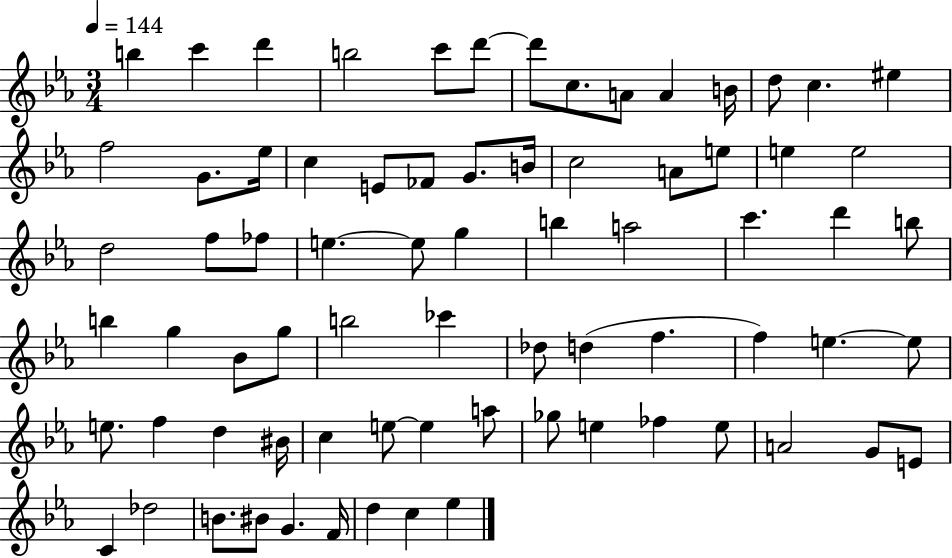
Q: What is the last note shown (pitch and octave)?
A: Eb5